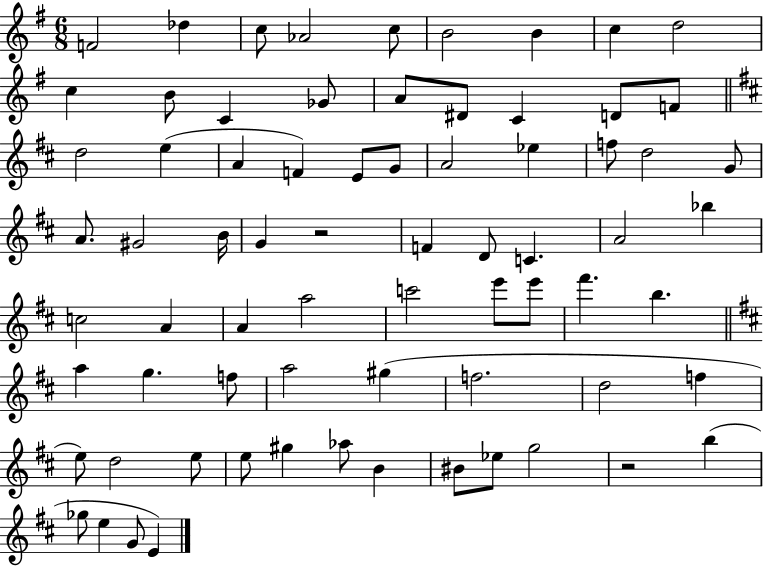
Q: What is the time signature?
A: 6/8